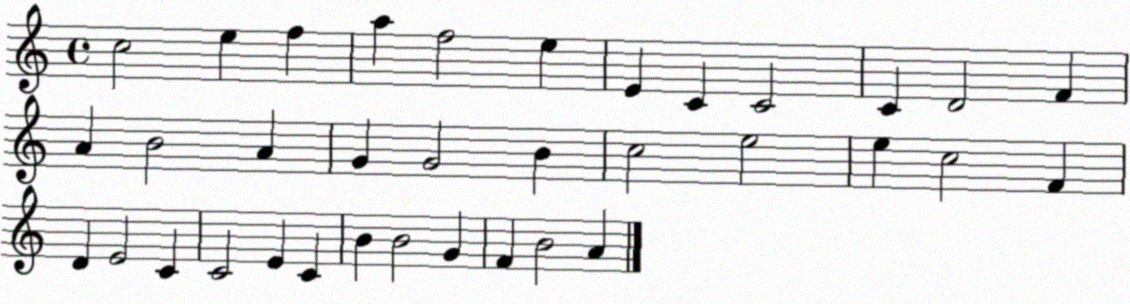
X:1
T:
M:C
L:1/8
K:C
c4 e2 f2 | a2 f4 e2 | E2 C2 C4 | C2 D4 F2 |
A2 B4 A2 | G2 G4 B2 | c4 e4 | e2 c4 F2 |
D2 E4 C2 | C4 E2 C2 | B2 B4 G2 | F2 B4 A2 |]